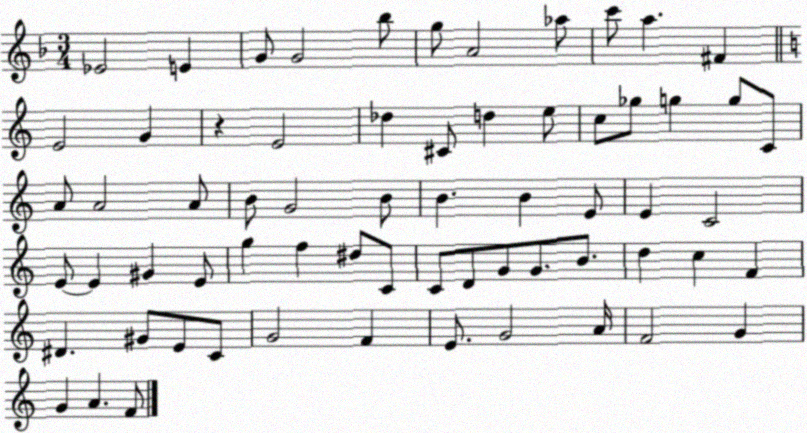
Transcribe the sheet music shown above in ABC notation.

X:1
T:
M:3/4
L:1/8
K:F
_E4 =E2 | G G4 b | g A4 _a | c' a3 ^F2 ||
K:C
E4 G2 | z2 E4 | _d2 ^C =d2 e | c _g =g2 =g C |
A A4 A | B G4 B | B3 B2 E | E2 C4 |
E- E2 ^G2 E | g2 f2 ^d C | C D G G3/2 B3/2 | d2 c2 F2 |
^D3 ^G E C | G4 F2 | E3/2 G4 A/2 | F4 G2 |
G2 A3 F |]